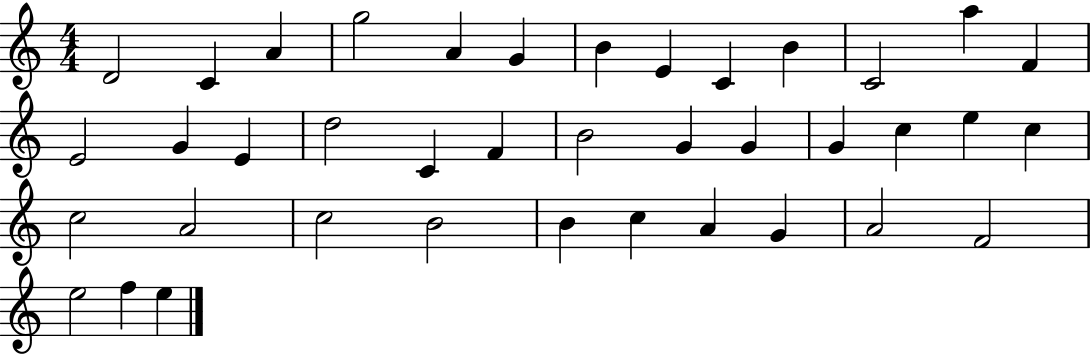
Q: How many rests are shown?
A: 0